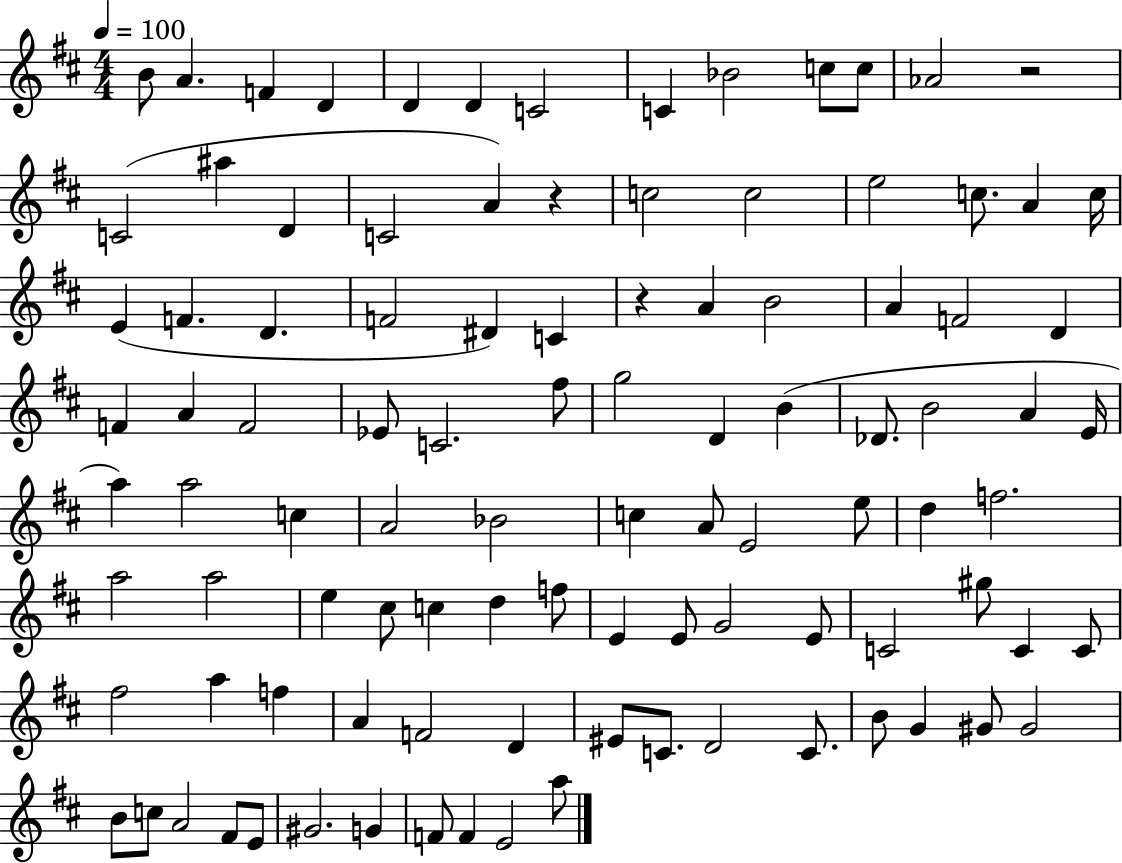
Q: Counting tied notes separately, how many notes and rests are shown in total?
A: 101